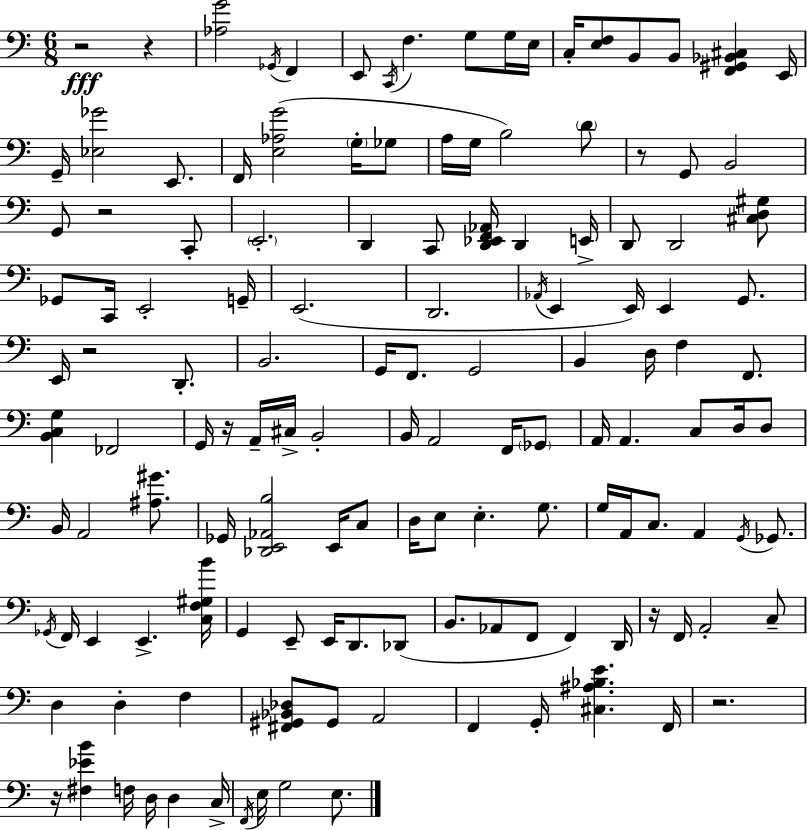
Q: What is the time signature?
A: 6/8